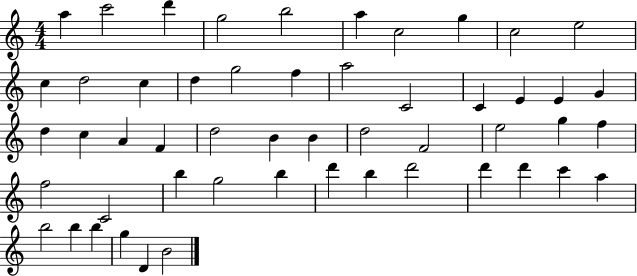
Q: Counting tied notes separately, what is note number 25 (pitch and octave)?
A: A4